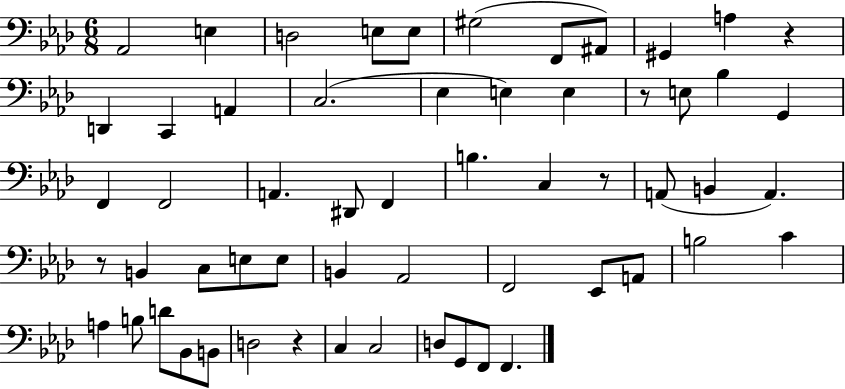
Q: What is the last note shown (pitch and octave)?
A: F2